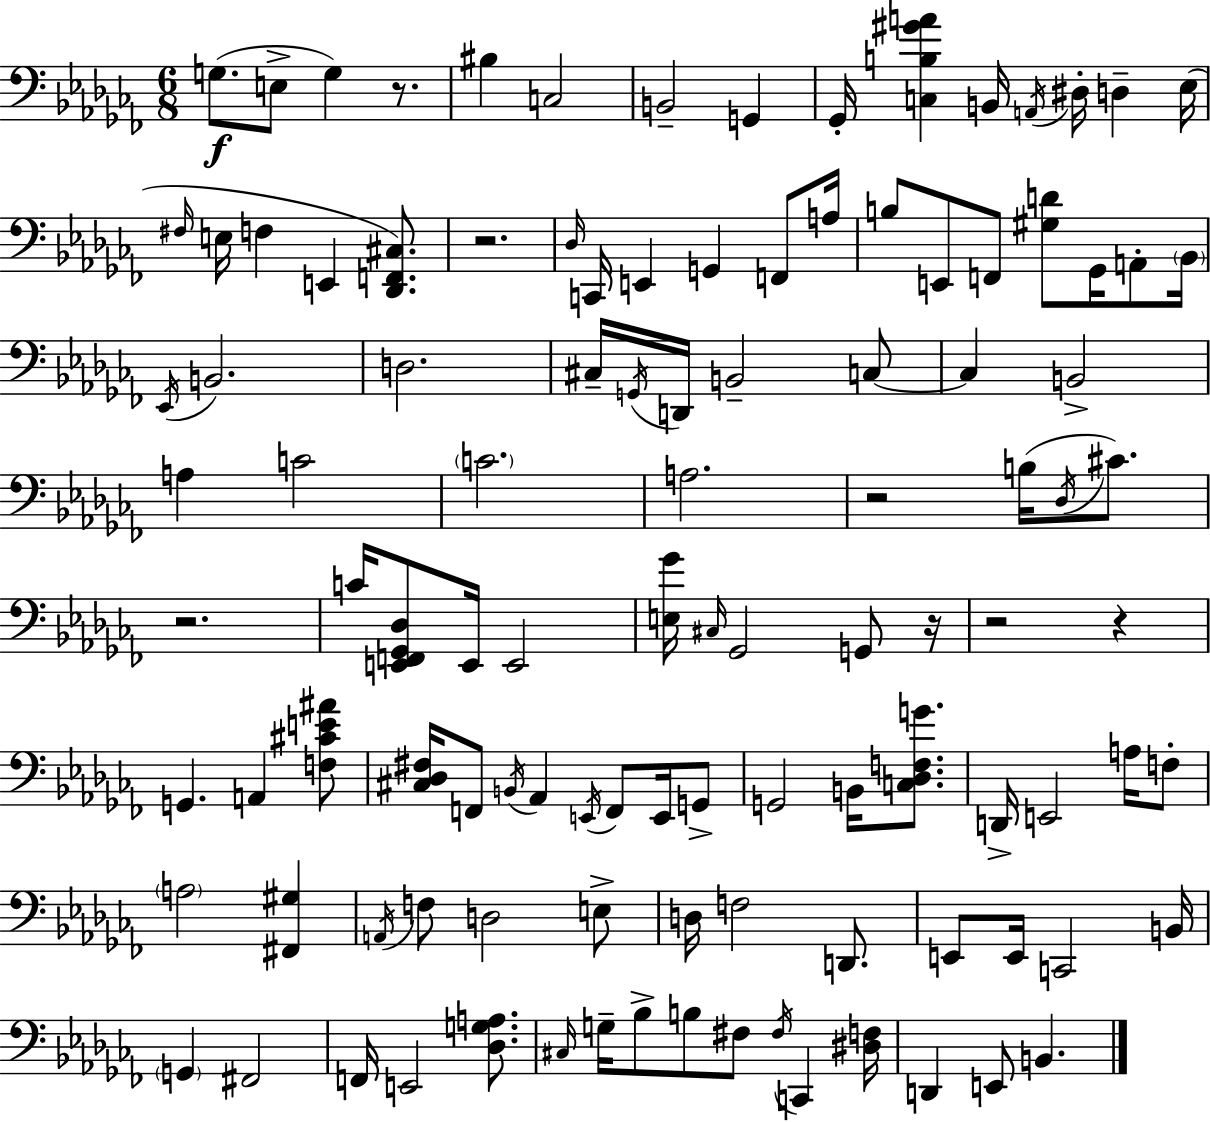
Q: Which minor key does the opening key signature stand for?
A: Ab minor